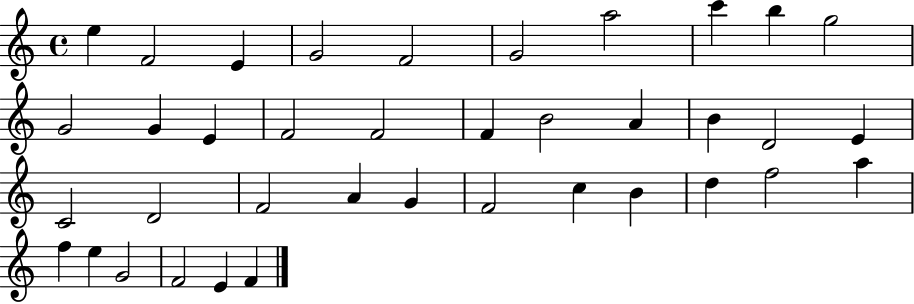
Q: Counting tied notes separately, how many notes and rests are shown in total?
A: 38